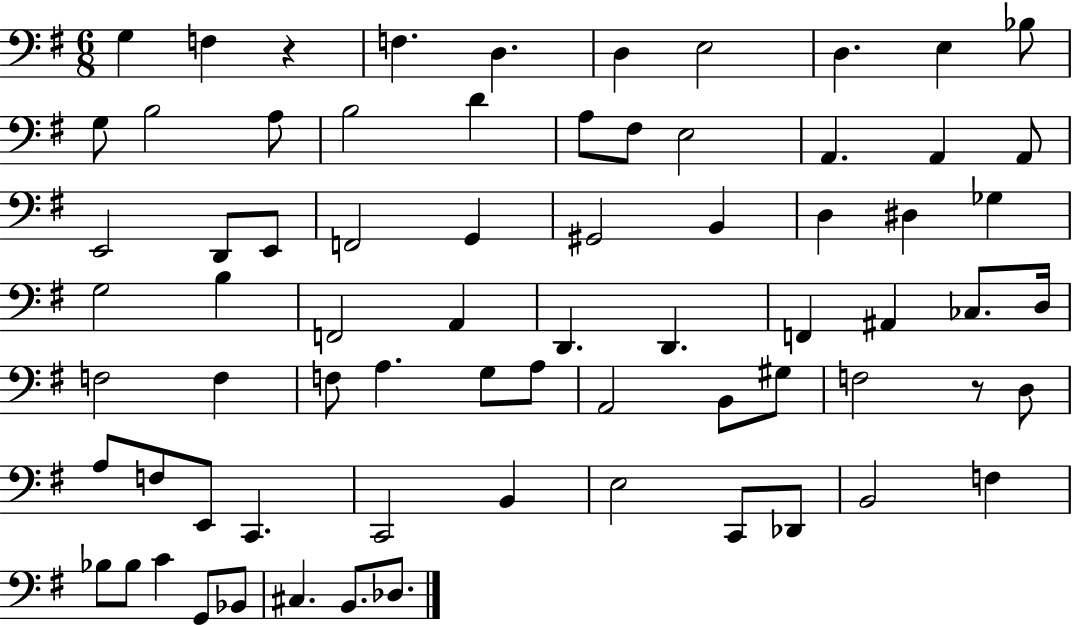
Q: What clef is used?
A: bass